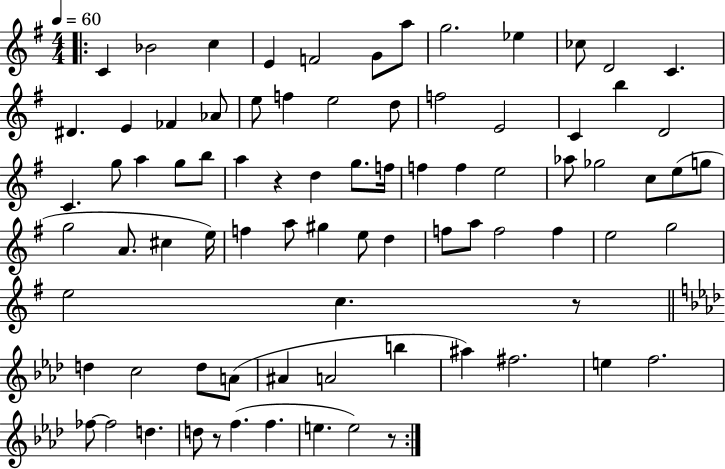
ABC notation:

X:1
T:
M:4/4
L:1/8
Q:1/4=60
K:G
|: C2 _B4 c2 | E2 =F4 G a | g6 _e2 | _c D4 =C3 |
^D3 E2 _F2 _A | e =f2 e4 d | =f4 E4 | C2 b2 D4 |
C3 g a2 g b | a2 z2 d2 g3/2 =f/2 | =f2 =f2 e4 | _a _g4 c (e =g |
g4 A3/2 ^c2 e/2) | =f2 a ^g2 e d2 | =f a =f4 =f2 | e4 g4 |
e4 c3 z ||
K:Fm
=d2 c4 =d (=A | ^A2 =A4 =b2 | ^a2) ^f6 | =e2 f6 |
_f- _f4 =d3 | =d z (f3 f3 | =e3 =e4) z :|